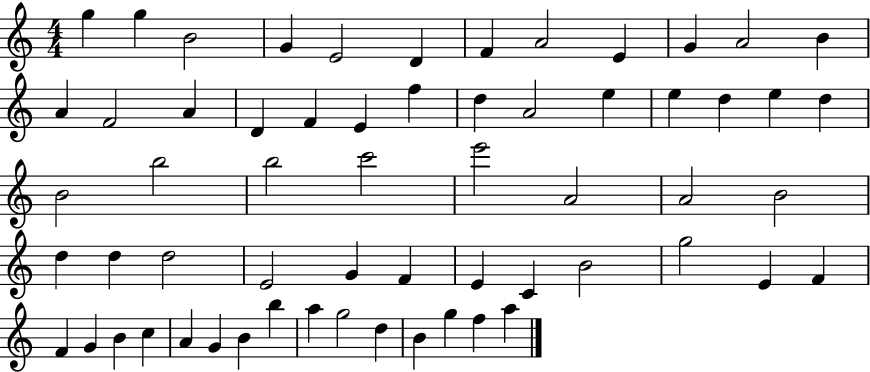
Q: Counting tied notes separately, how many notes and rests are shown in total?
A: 61